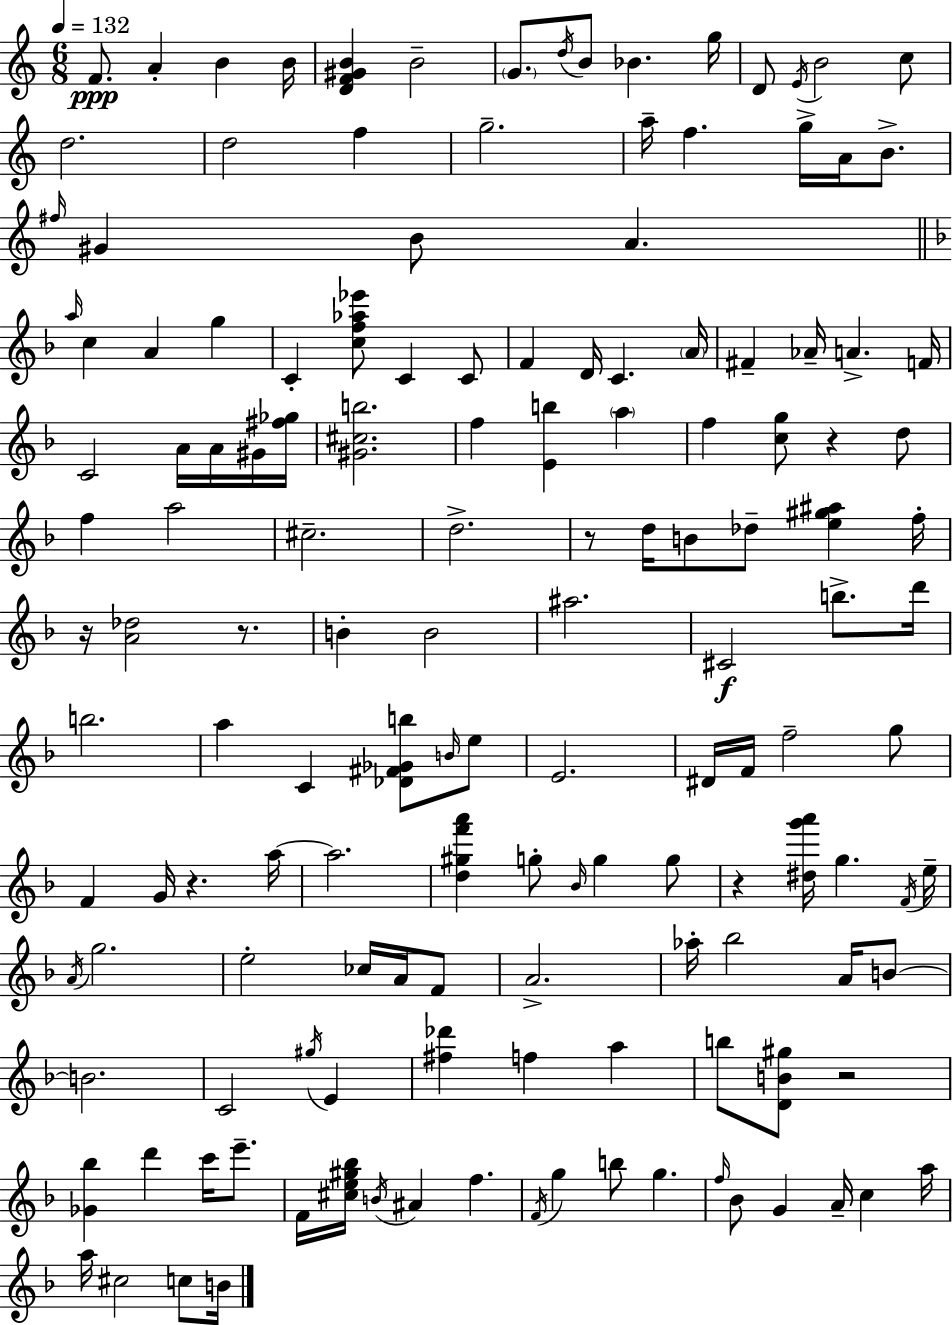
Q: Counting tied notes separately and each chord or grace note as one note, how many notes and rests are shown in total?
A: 146